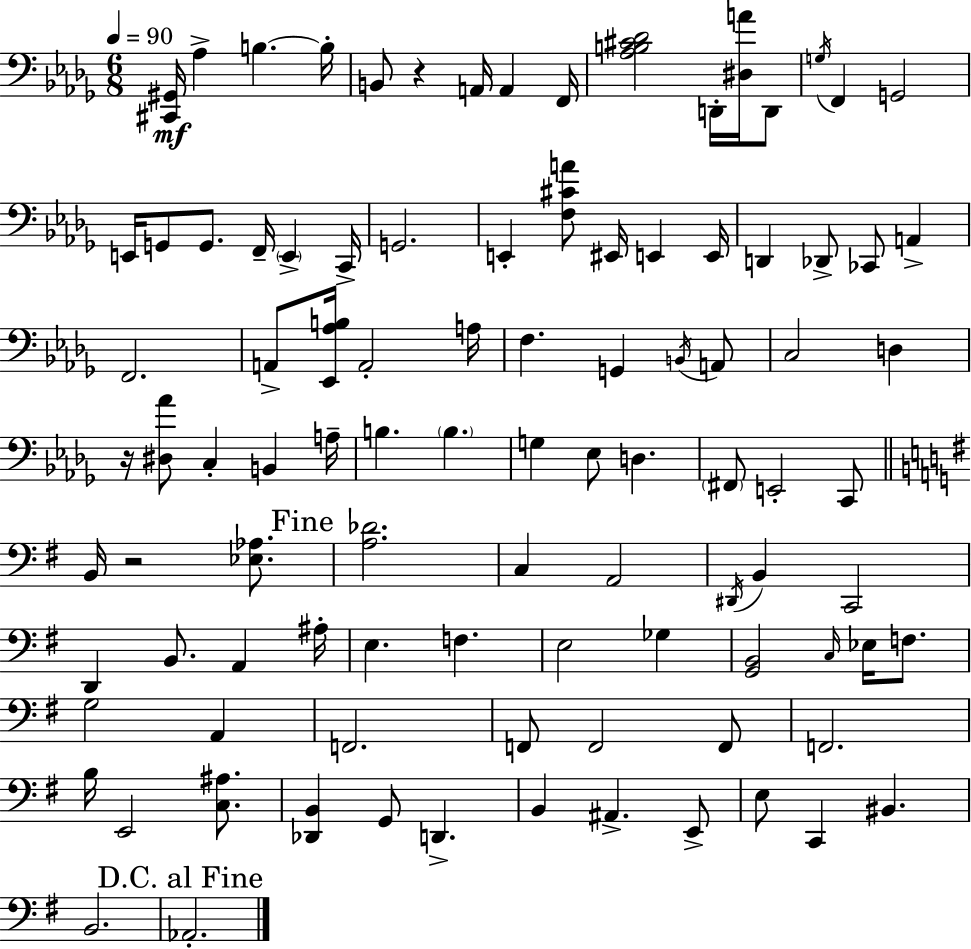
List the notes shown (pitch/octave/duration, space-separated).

[C#2,G#2]/s Ab3/q B3/q. B3/s B2/e R/q A2/s A2/q F2/s [Ab3,B3,C#4,Db4]/h D2/s [D#3,A4]/s D2/e {G3/s} F2/q G2/h E2/s G2/e G2/e. F2/s E2/q C2/s G2/h. E2/q [F3,C#4,A4]/e E#2/s E2/q E2/s D2/q Db2/e Cb2/e A2/q F2/h. A2/e [Eb2,Ab3,B3]/s A2/h A3/s F3/q. G2/q {B2/s} A2/e C3/h D3/q R/s [D#3,Ab4]/e C3/q B2/q A3/s B3/q. B3/q. G3/q Eb3/e D3/q. F#2/e E2/h C2/e B2/s R/h [Eb3,Ab3]/e. [A3,Db4]/h. C3/q A2/h {D#2/s} B2/q C2/h D2/q B2/e. A2/q A#3/s E3/q. F3/q. E3/h Gb3/q [G2,B2]/h {C3/s} Eb3/s F3/e. G3/h A2/q F2/h. F2/e F2/h F2/e F2/h. B3/s E2/h [C3,A#3]/e. [Db2,B2]/q G2/e D2/q. B2/q A#2/q. E2/e E3/e C2/q B#2/q. B2/h. Ab2/h.